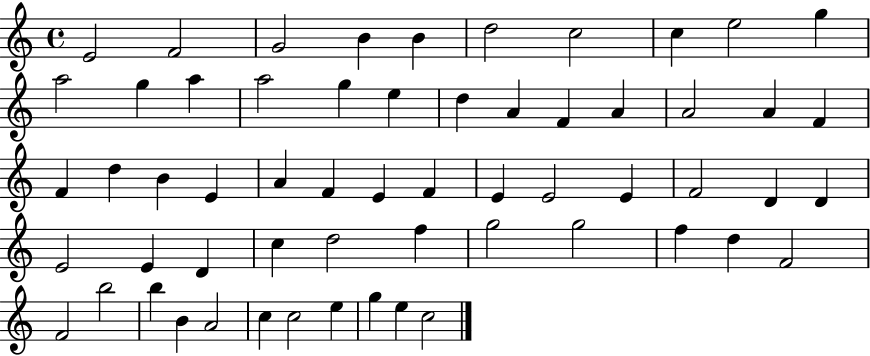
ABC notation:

X:1
T:
M:C
L:1/8
K:C
E4 F4 | G4 B2 B2 | d4 c4 | c2 e4 g2 |
a4 g2 a2 | a4 g2 e2 | d2 A2 F2 A2 | A4 A2 F2 |
F2 d2 B2 E2 | A2 F2 E2 F2 | E2 E4 E2 | F4 D2 D2 |
E4 E2 D2 | c2 d4 f2 | g4 g4 | f2 d2 F4 |
F4 b4 | b2 B2 A4 | c2 c4 e2 | g2 e2 c4 |]